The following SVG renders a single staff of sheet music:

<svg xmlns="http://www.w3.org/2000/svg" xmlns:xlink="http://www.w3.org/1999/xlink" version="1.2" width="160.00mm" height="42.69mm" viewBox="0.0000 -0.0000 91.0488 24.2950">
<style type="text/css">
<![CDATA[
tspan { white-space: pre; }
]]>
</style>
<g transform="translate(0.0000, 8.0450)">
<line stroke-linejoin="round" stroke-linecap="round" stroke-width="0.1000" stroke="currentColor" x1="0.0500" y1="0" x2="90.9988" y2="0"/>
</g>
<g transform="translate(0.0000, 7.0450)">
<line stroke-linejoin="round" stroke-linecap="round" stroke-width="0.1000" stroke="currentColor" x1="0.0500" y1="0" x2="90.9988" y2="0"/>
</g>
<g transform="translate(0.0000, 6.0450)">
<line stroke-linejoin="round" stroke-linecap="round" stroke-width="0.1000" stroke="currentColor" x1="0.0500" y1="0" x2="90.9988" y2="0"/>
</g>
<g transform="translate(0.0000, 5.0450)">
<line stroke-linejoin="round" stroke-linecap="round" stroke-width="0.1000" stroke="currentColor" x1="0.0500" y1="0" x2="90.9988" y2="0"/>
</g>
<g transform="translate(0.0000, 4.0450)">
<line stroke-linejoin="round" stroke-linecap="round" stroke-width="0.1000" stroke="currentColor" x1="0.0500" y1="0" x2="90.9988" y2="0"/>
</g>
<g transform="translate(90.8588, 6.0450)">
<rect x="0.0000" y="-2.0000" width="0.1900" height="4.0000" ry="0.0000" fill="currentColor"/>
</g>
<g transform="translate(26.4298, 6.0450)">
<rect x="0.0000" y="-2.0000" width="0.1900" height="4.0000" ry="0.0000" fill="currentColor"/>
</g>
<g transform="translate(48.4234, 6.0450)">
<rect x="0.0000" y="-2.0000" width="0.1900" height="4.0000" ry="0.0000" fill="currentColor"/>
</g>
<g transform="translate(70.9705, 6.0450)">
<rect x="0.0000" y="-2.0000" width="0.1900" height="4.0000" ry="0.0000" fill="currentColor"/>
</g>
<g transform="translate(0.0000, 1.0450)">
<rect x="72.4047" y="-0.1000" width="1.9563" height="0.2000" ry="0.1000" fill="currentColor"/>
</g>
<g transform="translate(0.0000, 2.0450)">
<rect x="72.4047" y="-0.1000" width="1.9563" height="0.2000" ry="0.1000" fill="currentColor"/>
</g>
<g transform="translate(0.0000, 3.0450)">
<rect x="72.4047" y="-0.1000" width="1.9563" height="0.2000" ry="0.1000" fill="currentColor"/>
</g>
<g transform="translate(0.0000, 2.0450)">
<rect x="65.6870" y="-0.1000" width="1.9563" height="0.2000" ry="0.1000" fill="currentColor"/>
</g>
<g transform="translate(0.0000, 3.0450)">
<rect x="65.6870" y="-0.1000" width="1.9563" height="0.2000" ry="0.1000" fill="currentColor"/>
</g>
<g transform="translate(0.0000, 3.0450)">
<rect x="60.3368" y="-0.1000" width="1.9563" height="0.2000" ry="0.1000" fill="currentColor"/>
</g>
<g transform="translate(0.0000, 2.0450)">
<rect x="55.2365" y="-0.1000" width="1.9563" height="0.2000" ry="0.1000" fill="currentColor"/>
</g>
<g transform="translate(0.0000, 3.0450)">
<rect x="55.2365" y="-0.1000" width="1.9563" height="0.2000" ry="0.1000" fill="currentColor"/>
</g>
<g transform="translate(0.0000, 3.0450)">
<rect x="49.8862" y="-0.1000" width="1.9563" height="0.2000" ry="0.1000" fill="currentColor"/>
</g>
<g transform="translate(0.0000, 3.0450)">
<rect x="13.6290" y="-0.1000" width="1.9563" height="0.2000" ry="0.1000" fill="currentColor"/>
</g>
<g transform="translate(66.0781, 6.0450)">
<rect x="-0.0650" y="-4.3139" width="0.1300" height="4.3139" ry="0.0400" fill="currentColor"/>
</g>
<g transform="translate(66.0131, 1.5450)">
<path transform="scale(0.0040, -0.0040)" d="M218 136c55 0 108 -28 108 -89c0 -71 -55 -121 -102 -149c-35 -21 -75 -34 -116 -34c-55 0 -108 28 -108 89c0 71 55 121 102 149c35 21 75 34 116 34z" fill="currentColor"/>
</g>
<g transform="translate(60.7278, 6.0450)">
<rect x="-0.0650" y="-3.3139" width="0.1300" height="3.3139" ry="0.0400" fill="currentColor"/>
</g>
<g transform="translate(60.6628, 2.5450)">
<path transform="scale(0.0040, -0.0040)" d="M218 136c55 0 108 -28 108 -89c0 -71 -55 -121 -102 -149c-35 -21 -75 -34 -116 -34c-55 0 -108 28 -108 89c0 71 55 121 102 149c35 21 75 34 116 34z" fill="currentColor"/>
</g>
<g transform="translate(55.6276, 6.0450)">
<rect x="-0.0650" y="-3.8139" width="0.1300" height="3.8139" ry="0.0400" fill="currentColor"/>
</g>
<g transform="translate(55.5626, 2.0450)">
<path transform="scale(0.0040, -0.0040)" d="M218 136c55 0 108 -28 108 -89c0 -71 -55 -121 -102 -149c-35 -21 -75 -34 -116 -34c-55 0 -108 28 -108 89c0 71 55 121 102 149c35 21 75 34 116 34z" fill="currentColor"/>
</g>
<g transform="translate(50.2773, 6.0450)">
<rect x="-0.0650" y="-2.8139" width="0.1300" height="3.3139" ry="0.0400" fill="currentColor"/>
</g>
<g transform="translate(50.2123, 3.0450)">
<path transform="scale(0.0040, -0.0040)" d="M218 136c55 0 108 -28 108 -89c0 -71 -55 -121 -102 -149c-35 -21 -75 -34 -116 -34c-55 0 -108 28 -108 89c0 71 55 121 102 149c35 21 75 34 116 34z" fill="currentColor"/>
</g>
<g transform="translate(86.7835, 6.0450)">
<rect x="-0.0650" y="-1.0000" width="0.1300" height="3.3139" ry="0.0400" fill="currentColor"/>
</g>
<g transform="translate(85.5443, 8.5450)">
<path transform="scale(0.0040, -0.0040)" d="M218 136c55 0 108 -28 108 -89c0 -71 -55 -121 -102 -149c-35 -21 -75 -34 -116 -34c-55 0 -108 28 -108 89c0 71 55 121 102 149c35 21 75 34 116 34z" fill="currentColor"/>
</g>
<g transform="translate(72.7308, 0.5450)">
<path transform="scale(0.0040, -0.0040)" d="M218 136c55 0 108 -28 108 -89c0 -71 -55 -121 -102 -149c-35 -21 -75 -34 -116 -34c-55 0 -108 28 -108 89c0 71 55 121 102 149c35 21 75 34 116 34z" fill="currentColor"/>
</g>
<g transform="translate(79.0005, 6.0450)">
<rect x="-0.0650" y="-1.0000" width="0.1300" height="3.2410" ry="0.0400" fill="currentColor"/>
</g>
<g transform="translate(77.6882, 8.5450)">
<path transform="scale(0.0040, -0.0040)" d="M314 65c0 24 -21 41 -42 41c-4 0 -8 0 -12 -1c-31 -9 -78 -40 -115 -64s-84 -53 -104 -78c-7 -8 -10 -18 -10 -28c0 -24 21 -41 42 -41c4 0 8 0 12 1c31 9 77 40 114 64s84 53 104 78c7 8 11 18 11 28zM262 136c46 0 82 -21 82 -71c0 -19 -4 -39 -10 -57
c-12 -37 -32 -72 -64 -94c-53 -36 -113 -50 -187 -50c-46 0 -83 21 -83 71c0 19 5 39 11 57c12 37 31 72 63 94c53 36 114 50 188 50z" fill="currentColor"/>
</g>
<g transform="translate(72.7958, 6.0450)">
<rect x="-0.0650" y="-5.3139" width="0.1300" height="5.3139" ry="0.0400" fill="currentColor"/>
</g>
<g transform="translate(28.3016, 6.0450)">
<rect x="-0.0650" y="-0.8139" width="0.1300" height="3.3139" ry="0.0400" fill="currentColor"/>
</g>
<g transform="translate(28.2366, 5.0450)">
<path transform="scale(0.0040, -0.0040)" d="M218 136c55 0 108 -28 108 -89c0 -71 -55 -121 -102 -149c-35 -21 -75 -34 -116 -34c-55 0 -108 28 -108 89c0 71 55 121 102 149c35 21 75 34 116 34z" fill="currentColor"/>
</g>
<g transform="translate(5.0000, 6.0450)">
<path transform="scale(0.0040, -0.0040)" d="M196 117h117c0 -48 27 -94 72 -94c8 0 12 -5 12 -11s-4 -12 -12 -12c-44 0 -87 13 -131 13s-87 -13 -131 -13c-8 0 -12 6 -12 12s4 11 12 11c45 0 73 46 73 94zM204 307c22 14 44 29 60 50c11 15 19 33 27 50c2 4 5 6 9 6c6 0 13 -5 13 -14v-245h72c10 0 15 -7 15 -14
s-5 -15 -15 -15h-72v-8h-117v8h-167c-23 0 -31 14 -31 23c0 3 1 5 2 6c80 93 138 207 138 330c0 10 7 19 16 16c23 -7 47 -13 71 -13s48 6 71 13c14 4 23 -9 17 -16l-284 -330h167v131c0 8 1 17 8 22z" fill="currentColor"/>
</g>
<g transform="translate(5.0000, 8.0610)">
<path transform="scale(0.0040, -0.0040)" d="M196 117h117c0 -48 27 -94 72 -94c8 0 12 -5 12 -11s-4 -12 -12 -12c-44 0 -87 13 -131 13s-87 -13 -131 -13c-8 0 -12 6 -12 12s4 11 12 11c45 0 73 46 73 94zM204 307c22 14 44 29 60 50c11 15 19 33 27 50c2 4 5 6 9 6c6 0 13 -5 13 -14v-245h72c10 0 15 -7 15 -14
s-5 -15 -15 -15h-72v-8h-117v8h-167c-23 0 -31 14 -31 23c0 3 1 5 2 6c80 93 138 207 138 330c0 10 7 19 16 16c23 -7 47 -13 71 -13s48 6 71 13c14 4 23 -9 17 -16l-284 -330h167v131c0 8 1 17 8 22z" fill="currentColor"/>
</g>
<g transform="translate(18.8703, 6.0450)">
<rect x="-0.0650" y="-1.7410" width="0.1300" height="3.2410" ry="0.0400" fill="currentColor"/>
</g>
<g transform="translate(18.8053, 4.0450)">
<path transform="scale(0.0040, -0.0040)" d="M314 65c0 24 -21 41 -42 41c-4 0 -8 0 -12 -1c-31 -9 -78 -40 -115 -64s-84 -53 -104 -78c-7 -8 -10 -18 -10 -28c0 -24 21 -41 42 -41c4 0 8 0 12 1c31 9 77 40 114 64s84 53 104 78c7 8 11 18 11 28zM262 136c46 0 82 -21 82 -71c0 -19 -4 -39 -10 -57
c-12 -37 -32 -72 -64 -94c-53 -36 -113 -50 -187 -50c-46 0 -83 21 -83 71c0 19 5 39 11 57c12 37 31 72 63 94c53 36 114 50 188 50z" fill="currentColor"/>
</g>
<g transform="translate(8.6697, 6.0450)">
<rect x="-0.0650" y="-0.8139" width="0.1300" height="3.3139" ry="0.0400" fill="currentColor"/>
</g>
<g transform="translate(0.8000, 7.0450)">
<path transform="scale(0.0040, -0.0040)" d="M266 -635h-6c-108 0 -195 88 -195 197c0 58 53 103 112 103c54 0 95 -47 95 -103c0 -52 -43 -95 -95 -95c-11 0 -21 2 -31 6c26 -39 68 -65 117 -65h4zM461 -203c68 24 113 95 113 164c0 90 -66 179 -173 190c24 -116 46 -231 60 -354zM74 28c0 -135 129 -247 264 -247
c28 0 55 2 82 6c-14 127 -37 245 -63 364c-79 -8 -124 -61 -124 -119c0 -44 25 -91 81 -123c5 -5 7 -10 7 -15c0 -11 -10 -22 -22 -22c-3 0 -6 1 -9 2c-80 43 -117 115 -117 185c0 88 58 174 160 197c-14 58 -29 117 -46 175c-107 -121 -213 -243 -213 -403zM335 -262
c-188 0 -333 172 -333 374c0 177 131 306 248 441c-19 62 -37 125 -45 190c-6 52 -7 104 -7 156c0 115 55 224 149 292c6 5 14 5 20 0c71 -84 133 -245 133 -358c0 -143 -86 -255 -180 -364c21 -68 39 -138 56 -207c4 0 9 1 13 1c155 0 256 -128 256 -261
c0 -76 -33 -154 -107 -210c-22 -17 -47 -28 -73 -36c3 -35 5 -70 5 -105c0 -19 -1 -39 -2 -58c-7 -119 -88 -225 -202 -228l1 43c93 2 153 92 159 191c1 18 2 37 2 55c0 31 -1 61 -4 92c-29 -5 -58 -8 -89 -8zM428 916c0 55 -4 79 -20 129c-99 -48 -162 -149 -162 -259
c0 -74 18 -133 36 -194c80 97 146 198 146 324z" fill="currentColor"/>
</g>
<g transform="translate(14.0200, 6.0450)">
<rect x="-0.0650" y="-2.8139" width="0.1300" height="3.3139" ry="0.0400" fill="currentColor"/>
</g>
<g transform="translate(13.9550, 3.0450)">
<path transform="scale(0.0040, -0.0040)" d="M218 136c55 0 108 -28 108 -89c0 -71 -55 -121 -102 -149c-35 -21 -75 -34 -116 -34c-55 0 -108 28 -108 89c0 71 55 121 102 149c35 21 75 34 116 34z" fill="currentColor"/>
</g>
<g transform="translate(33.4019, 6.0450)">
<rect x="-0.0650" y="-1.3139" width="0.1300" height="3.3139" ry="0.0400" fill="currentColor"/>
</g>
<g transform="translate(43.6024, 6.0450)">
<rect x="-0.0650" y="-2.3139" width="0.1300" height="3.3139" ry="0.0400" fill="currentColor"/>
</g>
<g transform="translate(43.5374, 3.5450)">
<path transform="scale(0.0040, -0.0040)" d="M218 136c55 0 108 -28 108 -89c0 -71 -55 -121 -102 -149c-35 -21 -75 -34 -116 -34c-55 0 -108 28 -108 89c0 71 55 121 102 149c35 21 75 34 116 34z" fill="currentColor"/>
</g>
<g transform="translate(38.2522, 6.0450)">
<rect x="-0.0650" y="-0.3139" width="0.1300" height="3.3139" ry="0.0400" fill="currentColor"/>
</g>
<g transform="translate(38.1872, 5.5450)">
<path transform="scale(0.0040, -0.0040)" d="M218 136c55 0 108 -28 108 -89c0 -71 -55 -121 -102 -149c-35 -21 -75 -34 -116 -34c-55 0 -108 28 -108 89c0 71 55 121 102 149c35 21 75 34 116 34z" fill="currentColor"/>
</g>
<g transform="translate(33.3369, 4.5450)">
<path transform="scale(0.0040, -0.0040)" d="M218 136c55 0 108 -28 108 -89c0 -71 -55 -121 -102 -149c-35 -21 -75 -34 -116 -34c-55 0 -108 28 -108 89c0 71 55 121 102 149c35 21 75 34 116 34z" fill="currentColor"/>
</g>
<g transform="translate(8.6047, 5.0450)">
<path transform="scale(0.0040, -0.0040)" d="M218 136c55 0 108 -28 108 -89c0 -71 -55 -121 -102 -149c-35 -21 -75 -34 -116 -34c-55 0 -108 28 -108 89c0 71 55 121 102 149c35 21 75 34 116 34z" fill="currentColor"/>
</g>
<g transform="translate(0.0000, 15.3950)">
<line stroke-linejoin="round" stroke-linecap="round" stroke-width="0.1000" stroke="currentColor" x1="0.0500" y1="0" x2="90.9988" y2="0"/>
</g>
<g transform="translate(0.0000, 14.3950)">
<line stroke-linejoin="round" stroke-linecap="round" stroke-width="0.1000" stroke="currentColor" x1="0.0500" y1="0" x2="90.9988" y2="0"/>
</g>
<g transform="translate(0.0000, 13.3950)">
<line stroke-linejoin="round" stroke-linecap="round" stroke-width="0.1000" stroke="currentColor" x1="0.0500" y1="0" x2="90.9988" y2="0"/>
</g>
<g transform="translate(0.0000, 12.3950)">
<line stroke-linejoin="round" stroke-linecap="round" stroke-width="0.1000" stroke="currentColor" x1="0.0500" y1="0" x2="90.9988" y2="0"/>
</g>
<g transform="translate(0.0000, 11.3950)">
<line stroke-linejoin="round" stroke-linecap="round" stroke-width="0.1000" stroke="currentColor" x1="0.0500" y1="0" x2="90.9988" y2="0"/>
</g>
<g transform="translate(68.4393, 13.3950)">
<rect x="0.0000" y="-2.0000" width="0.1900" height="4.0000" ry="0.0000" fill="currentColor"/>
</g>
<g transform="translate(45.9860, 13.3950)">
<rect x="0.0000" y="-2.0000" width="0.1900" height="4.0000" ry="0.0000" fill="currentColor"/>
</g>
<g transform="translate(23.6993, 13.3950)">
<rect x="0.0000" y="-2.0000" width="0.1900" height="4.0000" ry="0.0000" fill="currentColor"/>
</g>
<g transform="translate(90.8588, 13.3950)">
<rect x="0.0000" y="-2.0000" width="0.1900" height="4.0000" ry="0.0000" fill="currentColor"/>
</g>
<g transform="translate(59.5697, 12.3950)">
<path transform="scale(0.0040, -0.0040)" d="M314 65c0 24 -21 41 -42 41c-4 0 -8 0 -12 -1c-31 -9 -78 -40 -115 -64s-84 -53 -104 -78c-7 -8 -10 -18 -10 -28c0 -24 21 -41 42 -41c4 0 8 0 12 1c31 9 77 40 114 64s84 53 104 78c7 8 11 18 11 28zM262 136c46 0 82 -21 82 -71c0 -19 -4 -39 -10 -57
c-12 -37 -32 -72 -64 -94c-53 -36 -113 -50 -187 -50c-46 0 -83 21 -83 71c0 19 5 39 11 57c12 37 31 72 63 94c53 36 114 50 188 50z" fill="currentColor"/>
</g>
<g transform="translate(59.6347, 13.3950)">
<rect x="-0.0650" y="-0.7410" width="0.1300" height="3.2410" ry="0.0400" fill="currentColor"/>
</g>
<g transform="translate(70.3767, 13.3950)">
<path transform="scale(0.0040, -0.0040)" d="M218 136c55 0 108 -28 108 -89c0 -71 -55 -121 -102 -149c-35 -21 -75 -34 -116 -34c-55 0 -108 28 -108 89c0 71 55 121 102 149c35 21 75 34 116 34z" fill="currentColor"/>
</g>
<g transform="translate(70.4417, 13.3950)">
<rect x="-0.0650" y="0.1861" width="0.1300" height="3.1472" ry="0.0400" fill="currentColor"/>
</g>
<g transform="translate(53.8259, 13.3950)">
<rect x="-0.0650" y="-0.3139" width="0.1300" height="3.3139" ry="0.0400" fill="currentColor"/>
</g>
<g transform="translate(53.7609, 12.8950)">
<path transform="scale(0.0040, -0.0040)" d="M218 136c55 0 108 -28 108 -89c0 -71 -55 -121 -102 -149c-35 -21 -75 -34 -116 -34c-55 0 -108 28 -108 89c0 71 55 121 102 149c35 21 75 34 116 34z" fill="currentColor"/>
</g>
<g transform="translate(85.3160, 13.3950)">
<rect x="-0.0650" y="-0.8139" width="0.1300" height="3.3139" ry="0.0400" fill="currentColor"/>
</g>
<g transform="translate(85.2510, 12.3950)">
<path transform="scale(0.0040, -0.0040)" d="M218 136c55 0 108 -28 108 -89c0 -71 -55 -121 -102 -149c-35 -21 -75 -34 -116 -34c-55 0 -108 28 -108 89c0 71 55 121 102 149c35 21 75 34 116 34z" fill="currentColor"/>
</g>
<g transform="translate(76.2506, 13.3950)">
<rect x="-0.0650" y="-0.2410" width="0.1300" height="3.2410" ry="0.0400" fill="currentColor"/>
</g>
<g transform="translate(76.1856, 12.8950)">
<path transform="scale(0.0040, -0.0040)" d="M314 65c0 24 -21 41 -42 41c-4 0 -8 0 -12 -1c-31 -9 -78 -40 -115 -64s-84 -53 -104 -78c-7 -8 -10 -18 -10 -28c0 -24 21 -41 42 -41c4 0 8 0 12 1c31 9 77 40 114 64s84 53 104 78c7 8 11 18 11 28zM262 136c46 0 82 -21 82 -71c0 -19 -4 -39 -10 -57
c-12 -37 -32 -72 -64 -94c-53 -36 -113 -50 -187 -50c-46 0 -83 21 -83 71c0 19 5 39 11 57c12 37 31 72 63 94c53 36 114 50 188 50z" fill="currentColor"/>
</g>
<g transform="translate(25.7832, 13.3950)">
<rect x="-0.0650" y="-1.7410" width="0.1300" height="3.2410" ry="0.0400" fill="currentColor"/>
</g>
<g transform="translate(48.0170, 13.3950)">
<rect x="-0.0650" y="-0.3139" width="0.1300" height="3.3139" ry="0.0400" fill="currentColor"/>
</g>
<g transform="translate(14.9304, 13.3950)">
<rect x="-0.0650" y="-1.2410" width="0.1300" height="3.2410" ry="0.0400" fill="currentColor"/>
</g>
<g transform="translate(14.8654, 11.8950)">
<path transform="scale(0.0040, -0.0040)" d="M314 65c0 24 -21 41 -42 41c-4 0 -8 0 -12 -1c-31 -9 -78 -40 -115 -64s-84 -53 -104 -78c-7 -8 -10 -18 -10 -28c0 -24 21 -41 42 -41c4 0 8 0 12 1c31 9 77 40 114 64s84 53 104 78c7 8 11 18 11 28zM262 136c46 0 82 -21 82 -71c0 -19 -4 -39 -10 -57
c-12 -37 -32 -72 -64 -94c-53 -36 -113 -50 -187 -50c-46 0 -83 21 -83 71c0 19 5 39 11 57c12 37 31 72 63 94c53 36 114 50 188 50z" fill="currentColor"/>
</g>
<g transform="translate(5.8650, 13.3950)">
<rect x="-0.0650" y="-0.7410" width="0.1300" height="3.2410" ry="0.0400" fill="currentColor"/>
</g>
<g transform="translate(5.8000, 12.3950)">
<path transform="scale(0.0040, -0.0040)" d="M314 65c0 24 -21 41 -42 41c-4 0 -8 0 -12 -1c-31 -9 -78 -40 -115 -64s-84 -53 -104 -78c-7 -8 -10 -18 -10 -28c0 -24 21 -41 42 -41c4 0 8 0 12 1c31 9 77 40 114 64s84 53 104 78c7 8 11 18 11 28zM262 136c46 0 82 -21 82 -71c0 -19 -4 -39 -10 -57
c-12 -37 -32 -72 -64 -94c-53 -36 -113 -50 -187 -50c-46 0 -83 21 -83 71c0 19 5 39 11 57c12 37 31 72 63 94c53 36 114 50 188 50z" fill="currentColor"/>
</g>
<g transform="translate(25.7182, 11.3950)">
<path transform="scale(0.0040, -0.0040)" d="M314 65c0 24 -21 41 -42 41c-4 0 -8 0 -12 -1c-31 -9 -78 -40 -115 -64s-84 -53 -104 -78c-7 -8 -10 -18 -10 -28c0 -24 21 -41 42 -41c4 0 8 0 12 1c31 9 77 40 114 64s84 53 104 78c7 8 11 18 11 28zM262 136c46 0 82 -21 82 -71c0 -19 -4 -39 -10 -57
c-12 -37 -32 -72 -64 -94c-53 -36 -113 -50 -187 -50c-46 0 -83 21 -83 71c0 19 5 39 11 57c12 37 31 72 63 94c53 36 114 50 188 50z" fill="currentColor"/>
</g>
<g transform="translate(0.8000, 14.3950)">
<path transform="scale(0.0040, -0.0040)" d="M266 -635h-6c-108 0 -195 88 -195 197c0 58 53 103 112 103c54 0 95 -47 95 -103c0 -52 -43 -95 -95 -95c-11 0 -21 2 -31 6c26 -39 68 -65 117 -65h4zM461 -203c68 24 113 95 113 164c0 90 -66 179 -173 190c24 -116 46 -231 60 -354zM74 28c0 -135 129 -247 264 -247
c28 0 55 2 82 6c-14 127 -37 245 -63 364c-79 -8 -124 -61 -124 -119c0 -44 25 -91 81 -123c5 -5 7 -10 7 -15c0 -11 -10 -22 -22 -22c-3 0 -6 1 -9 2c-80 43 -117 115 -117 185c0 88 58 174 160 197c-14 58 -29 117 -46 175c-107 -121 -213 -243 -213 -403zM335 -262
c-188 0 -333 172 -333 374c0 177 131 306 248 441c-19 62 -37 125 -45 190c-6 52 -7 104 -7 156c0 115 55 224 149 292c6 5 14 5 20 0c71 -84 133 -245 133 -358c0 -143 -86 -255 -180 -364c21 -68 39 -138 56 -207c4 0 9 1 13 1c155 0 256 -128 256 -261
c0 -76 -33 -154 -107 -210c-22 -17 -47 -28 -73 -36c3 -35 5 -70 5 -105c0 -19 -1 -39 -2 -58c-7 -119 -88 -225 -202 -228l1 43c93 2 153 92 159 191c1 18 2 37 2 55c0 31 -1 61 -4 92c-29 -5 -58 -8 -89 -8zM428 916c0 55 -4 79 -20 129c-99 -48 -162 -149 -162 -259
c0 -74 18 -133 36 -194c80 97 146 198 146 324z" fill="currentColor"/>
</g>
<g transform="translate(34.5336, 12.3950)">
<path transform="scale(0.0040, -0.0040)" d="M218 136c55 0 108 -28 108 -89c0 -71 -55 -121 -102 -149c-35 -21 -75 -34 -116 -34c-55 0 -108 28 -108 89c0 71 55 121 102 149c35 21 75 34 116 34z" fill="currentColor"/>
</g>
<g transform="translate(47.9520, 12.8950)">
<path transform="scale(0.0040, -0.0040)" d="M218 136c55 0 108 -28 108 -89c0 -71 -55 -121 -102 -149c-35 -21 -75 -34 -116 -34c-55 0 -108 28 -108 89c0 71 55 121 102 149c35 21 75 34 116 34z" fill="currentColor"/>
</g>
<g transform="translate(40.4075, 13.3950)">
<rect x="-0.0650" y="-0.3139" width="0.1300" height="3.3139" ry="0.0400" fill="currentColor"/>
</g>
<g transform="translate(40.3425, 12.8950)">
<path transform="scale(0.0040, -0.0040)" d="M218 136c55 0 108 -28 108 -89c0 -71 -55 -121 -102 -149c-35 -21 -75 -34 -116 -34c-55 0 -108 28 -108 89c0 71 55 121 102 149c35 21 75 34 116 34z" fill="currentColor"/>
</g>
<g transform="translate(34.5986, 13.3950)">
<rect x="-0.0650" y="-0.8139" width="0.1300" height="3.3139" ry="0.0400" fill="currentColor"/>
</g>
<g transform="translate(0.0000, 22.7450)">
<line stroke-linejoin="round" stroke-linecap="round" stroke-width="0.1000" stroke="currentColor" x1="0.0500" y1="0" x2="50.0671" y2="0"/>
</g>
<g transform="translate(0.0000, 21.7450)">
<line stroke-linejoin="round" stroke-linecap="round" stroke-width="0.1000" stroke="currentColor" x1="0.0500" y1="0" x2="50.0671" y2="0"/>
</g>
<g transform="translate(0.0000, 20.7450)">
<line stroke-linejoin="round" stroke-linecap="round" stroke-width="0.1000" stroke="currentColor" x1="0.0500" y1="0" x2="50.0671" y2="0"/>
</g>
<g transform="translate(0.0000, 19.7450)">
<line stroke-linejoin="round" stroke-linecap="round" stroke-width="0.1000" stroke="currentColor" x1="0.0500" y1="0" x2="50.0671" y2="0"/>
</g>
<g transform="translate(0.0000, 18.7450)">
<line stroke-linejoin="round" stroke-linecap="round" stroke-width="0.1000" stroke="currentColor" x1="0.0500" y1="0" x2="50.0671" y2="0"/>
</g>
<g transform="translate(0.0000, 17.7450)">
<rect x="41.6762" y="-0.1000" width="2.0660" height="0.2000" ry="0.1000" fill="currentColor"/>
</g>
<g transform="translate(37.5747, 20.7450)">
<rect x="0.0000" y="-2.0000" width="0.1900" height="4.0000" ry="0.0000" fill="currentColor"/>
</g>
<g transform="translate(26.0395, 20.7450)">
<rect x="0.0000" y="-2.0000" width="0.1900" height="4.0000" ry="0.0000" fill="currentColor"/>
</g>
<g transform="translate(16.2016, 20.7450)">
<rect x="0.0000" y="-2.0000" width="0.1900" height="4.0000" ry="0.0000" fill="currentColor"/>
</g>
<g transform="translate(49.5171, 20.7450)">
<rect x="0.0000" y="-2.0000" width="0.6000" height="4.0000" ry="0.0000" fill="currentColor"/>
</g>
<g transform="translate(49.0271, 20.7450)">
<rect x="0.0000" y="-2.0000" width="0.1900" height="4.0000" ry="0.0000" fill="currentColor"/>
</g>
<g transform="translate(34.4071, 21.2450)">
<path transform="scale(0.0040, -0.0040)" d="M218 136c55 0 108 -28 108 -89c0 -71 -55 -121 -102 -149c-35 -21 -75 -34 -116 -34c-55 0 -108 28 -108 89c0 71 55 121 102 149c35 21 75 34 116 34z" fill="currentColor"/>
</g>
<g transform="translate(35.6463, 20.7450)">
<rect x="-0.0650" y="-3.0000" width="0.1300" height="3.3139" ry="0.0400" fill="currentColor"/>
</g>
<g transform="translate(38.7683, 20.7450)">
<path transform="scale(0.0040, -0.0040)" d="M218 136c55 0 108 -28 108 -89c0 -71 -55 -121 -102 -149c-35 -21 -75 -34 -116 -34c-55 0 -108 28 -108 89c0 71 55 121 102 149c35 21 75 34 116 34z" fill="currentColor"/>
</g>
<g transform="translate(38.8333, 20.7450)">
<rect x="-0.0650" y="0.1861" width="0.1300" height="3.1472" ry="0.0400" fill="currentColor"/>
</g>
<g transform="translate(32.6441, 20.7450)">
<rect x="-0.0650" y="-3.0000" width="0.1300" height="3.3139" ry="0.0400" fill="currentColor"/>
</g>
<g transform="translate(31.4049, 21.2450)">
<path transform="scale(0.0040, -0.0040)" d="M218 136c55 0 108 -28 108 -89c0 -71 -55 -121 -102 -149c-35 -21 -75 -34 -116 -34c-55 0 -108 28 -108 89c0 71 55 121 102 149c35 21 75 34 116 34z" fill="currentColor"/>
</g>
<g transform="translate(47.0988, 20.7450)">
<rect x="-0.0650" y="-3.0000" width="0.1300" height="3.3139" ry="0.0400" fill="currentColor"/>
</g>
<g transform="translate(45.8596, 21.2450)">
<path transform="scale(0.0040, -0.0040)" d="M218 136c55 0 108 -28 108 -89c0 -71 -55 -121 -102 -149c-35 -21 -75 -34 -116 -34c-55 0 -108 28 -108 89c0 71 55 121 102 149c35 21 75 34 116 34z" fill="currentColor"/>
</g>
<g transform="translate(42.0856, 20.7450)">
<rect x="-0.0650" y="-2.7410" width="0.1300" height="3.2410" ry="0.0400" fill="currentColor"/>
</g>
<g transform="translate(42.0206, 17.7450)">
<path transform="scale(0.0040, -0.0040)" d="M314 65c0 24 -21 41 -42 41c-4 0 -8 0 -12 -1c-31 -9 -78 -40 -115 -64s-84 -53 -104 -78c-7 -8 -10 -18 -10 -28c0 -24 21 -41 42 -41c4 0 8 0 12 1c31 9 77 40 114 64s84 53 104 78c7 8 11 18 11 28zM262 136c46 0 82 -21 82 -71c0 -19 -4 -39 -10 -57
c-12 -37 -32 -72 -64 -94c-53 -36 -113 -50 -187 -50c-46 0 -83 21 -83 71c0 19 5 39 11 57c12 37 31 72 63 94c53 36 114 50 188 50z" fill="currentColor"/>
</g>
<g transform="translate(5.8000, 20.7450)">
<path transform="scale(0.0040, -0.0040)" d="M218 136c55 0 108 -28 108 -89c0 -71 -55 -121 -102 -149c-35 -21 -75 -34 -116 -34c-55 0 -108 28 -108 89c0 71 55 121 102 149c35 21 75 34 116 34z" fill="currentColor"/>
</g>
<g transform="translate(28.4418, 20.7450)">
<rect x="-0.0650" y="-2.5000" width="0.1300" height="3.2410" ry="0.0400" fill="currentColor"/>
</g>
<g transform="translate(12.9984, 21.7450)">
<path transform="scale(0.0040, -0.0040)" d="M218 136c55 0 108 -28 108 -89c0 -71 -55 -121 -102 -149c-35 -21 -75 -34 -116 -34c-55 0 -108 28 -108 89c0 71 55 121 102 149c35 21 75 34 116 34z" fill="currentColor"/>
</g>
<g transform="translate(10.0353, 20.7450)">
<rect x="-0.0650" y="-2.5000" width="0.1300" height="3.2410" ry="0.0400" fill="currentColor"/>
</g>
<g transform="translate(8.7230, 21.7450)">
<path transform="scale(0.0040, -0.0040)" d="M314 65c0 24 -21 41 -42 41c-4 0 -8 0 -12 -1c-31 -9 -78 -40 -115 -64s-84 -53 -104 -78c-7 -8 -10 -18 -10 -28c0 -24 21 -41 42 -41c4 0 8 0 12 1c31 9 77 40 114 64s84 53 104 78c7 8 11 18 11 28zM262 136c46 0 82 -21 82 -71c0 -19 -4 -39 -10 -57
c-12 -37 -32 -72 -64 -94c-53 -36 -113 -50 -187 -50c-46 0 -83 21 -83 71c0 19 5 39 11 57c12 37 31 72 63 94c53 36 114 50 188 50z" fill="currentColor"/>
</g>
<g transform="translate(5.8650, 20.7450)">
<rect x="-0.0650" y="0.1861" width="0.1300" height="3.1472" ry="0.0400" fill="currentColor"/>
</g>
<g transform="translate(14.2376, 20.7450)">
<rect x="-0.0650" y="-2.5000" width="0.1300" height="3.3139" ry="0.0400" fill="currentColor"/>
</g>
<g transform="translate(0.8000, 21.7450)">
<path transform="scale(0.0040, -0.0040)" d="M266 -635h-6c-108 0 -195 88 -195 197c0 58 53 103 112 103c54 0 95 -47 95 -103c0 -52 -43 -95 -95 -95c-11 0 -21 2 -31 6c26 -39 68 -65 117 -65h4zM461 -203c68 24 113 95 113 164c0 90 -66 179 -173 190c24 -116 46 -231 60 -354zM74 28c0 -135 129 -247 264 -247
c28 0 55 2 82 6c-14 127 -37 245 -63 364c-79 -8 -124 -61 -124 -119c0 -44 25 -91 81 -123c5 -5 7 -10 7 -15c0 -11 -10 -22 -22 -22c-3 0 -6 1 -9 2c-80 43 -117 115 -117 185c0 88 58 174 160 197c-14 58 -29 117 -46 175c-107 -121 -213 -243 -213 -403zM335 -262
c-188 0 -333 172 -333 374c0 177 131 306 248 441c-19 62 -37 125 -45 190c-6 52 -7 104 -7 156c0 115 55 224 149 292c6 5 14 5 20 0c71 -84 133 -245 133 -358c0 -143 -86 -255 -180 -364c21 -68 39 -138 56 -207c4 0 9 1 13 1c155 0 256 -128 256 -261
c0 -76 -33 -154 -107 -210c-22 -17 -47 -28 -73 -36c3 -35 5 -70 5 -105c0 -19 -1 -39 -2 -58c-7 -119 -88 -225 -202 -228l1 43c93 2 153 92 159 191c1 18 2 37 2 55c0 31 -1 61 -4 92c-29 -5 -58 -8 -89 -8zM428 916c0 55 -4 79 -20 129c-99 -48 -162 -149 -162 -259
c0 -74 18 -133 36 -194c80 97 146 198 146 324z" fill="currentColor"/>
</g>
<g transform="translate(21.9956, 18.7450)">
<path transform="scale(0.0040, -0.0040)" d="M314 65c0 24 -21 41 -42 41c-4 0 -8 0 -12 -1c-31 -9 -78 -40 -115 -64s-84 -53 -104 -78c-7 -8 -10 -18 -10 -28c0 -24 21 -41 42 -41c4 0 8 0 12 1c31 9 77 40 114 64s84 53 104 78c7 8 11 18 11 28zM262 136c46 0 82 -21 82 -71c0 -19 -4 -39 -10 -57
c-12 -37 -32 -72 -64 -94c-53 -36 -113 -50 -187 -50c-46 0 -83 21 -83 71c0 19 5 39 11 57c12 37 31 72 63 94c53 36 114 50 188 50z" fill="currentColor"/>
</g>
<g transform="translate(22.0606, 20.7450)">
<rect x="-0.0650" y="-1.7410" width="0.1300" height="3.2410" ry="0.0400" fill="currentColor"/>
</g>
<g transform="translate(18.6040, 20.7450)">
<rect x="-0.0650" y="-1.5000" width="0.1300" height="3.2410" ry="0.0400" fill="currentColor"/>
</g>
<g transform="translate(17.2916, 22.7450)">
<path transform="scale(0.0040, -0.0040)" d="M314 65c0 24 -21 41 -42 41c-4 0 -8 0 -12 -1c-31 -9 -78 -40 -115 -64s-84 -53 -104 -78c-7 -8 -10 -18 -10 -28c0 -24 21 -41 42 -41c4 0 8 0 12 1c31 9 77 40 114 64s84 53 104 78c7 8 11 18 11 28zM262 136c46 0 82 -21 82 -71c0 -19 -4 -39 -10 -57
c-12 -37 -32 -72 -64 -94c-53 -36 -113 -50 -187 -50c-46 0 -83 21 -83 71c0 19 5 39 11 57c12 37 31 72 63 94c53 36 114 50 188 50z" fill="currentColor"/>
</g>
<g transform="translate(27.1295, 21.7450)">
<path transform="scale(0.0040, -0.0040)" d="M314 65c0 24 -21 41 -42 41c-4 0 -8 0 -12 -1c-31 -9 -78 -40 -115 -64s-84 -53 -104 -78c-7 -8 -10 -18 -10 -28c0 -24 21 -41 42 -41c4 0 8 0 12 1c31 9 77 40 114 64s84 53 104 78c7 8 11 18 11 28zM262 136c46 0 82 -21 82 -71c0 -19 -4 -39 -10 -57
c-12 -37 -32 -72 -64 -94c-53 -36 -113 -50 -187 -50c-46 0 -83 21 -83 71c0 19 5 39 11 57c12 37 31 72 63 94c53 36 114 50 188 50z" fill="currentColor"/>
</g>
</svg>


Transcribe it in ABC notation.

X:1
T:
M:4/4
L:1/8
K:C
d2 a2 f4 | d2 e2 c2 g2 | a2 c'2 b2 d'2 | f'2 D4 D2 |
d4 e4 | f4 d2 c2 | c2 c2 d4 | B2 c4 d2 |
B2 G4 G2 | E4 f4 | G4 A2 A2 | B2 a4 A2 |]